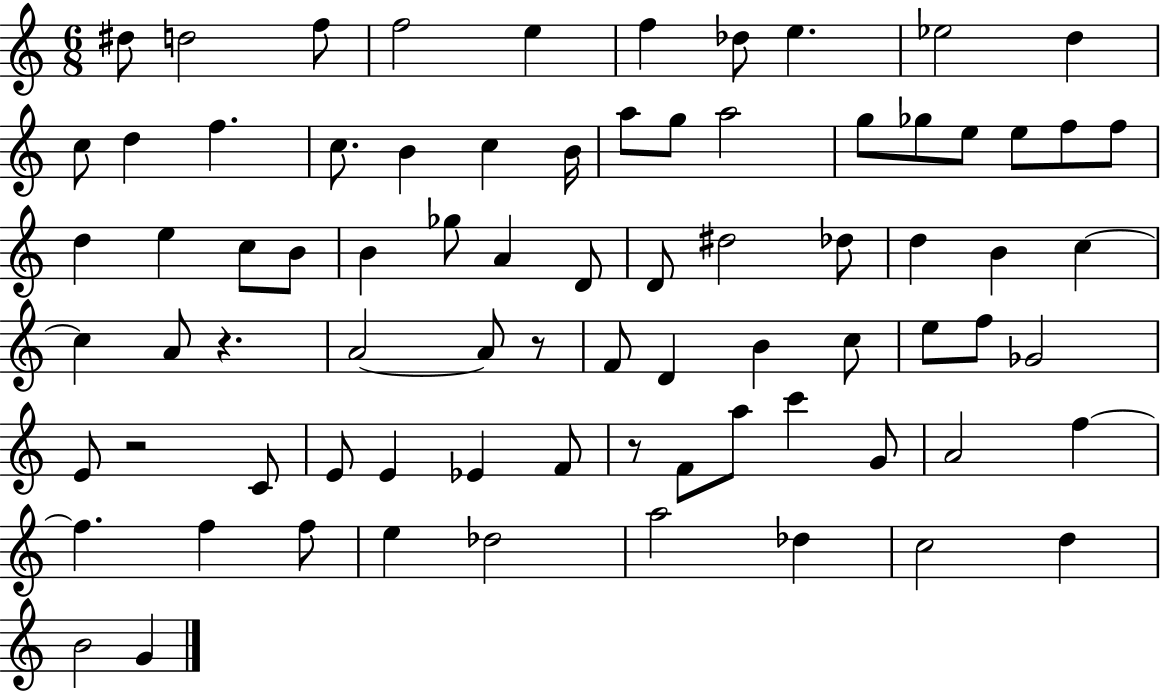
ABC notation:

X:1
T:
M:6/8
L:1/8
K:C
^d =d4 f | f4 e2 | f2 _d e3 | _e4 d2 |
c d2 f3 | c3/2 B2 c2 B/2 | a g a4 | g _g e e f f |
d2 e2 c B | B2 _g A2 D | D ^d4 _d | d2 B2 c2- |
c2 A z3 | A4- A z | F D2 B2 c | e f _G4 |
E z4 C | E E2 _E2 F | z F a c'2 G | A4 f2- |
f3 f2 f | e2 _d4 | a4 _d2 | c4 d2 |
B4 G2 |]